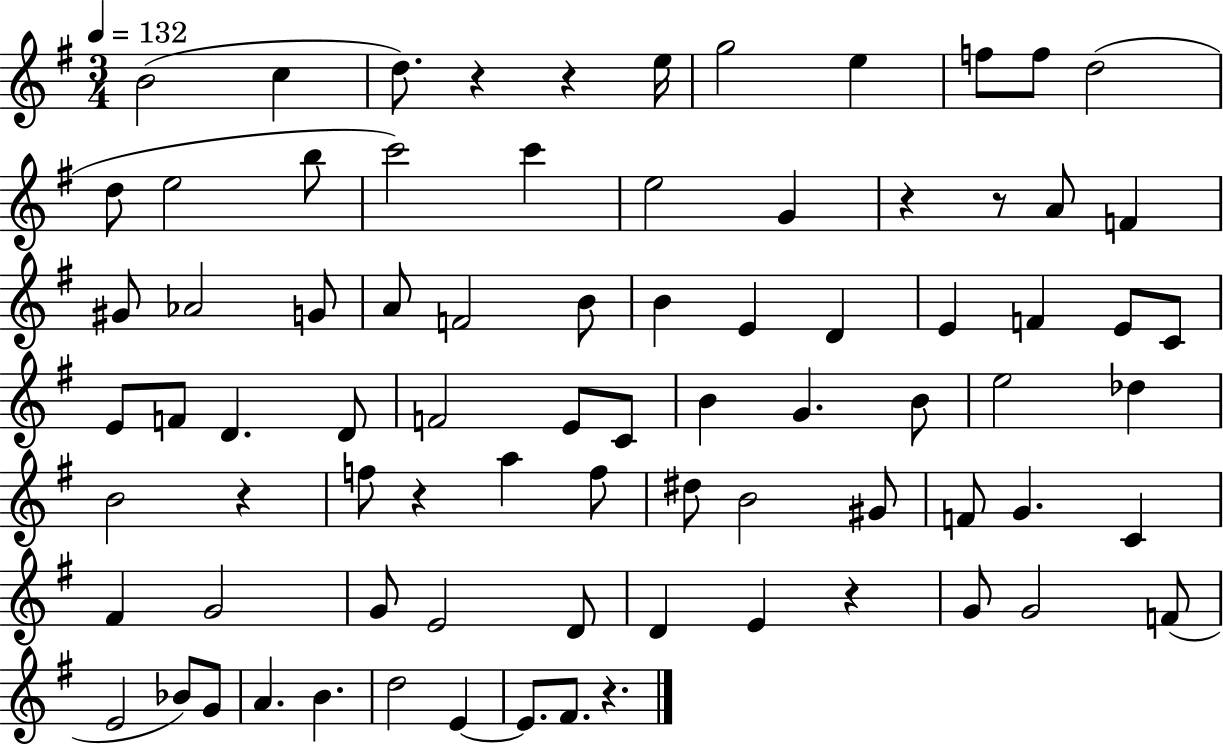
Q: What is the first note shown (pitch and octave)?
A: B4